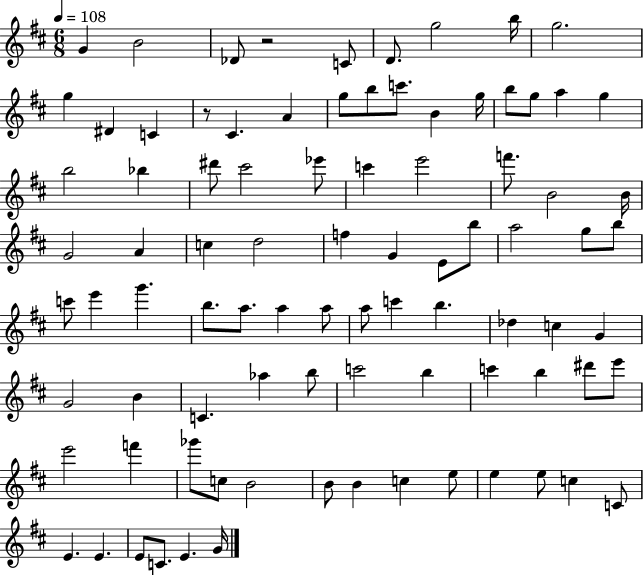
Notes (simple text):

G4/q B4/h Db4/e R/h C4/e D4/e. G5/h B5/s G5/h. G5/q D#4/q C4/q R/e C#4/q. A4/q G5/e B5/e C6/e. B4/q G5/s B5/e G5/e A5/q G5/q B5/h Bb5/q D#6/e C#6/h Eb6/e C6/q E6/h F6/e. B4/h B4/s G4/h A4/q C5/q D5/h F5/q G4/q E4/e B5/e A5/h G5/e B5/e C6/e E6/q G6/q. B5/e. A5/e. A5/q A5/e A5/e C6/q B5/q. Db5/q C5/q G4/q G4/h B4/q C4/q. Ab5/q B5/e C6/h B5/q C6/q B5/q D#6/e E6/e E6/h F6/q Gb6/e C5/e B4/h B4/e B4/q C5/q E5/e E5/q E5/e C5/q C4/e E4/q. E4/q. E4/e C4/e. E4/q. G4/s